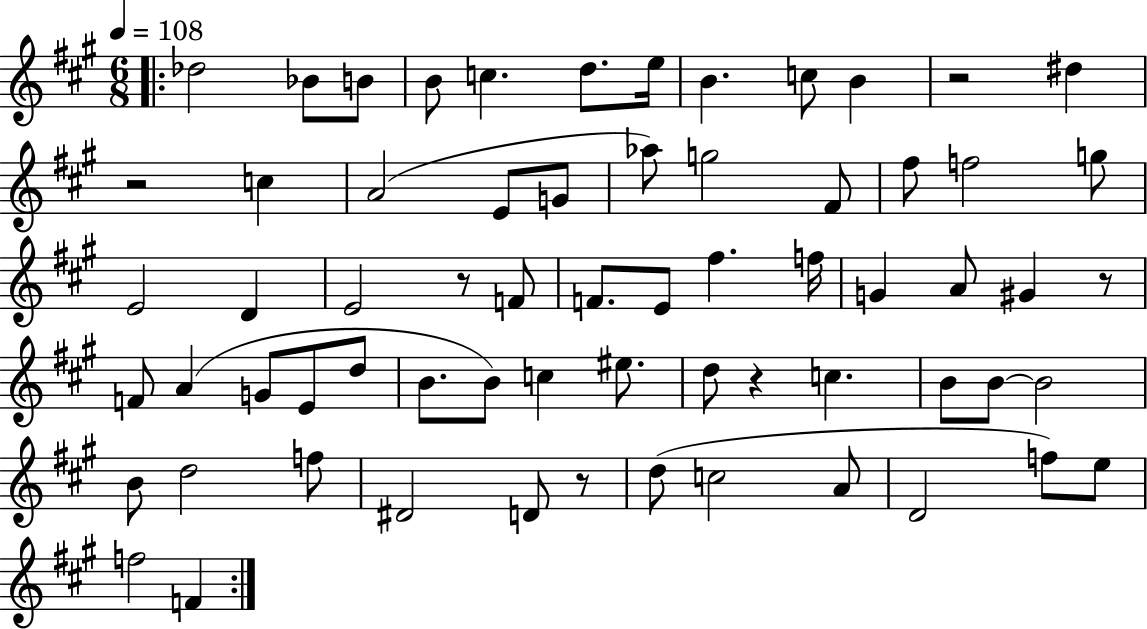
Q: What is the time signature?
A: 6/8